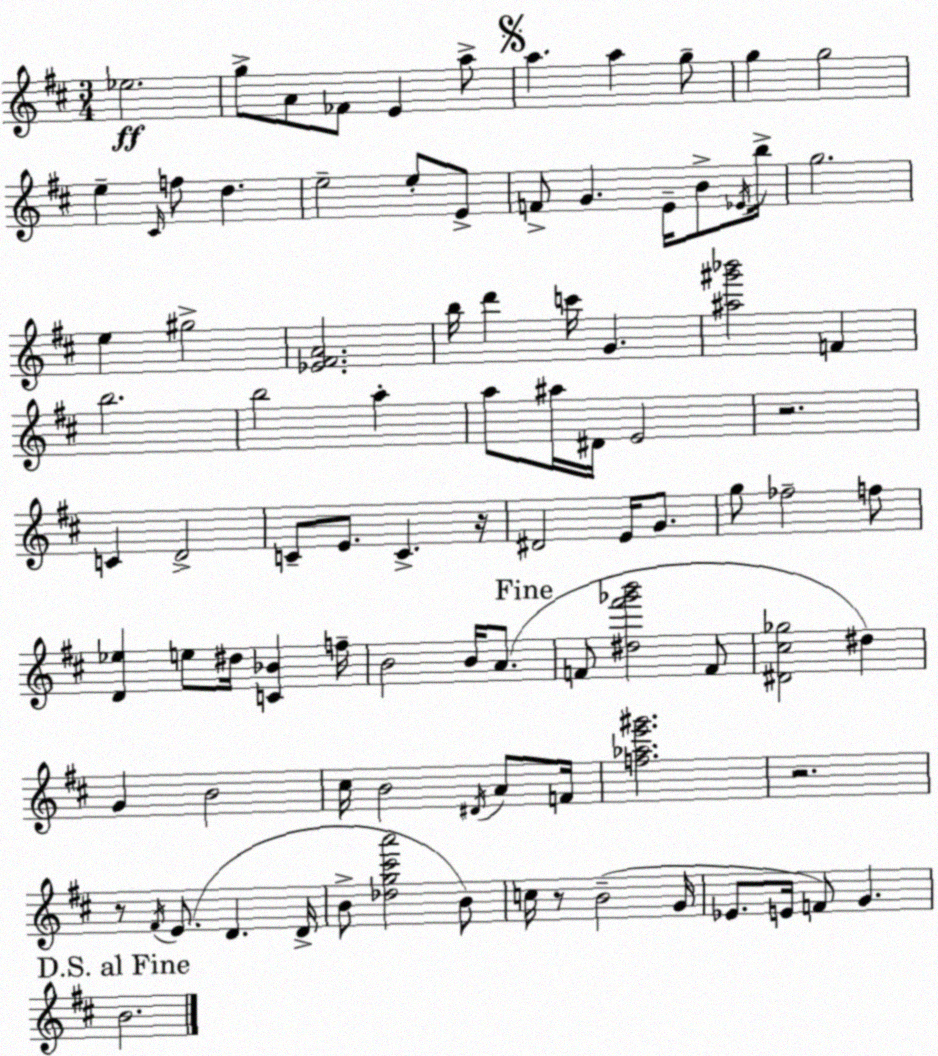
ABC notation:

X:1
T:
M:3/4
L:1/8
K:D
!ff!_e6 | !accent!g A _F E2 !accent!a !segno!| a3 a2 !tenuto!g | g2 g4 |
!tenuto!e2 {C/2} =f d3 | !tenuto!e4 .e !accent!E | !accent!=F G3 !tenuto!E/2 !accent!B {/_E/2} !accent!b/2 | g6 |
e2 !accent!^g4 | [_EFA]6 | b/2 d'2 =c'/2 G3 | [^a^g'_b']4 =F2 |
b6 | b4 .a2 | a ^a/2 ^D/2 E4 | z6 |
=C2 !accent!D4 | !tenuto!=C E3/2 !accent!=C3 z/2 | ^D4 E/2 G3/2 | g !tenuto!_f4 =f |
[D_e]2 =e ^d/2 [=C_B]2 !tenuto!=f/2 | B4 B/2 (A3/2 "^Fine"| =F [^d^f'_g'b']4 =F | [^Dc_g]4 ^d2) |
G2 B4 | c/2 B4 {/^D/2} A =F/2 | [=f_ae'^g']6 | z6 |
z {/F/2} (E3/2 D3 !accent!D/2 | !accent!B [_dgc'a']4 B) | =c/2 z (!tenuto!B4 G/2 | _E3/2 =E/2 =F) G3 |
B6 "^D.S. al Fine"|]